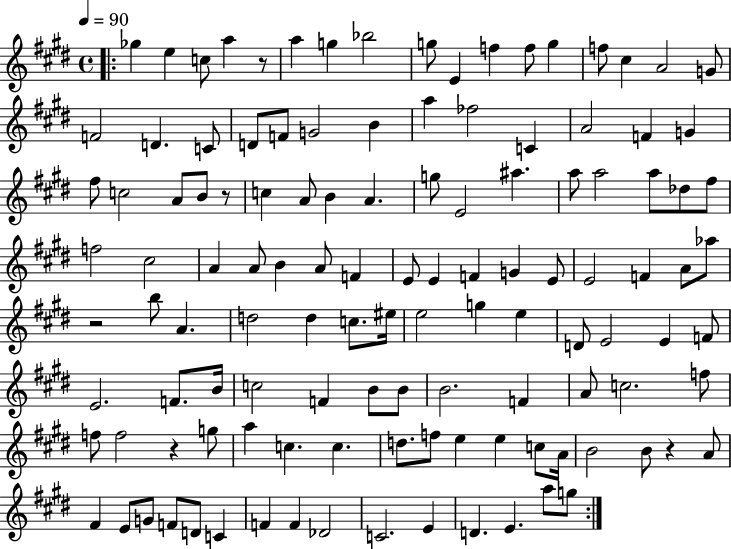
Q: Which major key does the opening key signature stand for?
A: E major